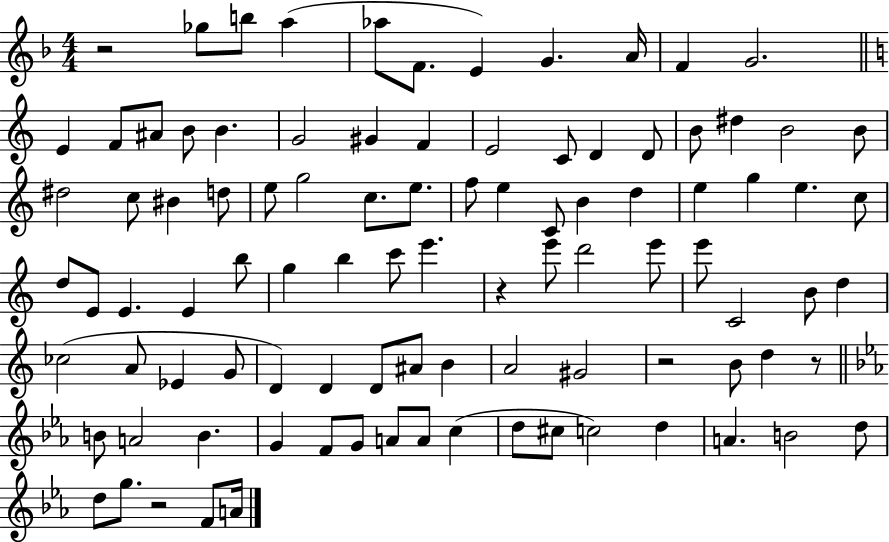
{
  \clef treble
  \numericTimeSignature
  \time 4/4
  \key f \major
  r2 ges''8 b''8 a''4( | aes''8 f'8. e'4) g'4. a'16 | f'4 g'2. | \bar "||" \break \key c \major e'4 f'8 ais'8 b'8 b'4. | g'2 gis'4 f'4 | e'2 c'8 d'4 d'8 | b'8 dis''4 b'2 b'8 | \break dis''2 c''8 bis'4 d''8 | e''8 g''2 c''8. e''8. | f''8 e''4 c'8 b'4 d''4 | e''4 g''4 e''4. c''8 | \break d''8 e'8 e'4. e'4 b''8 | g''4 b''4 c'''8 e'''4. | r4 e'''8 d'''2 e'''8 | e'''8 c'2 b'8 d''4 | \break ces''2( a'8 ees'4 g'8 | d'4) d'4 d'8 ais'8 b'4 | a'2 gis'2 | r2 b'8 d''4 r8 | \break \bar "||" \break \key ees \major b'8 a'2 b'4. | g'4 f'8 g'8 a'8 a'8 c''4( | d''8 cis''8 c''2) d''4 | a'4. b'2 d''8 | \break d''8 g''8. r2 f'8 a'16 | \bar "|."
}